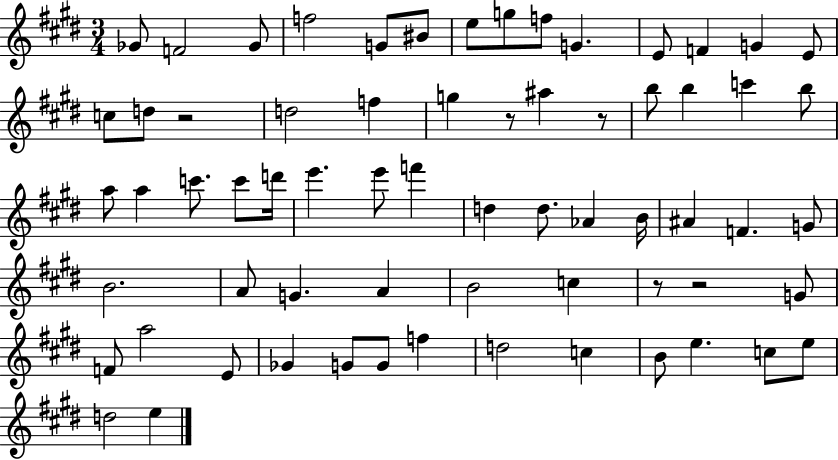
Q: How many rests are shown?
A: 5